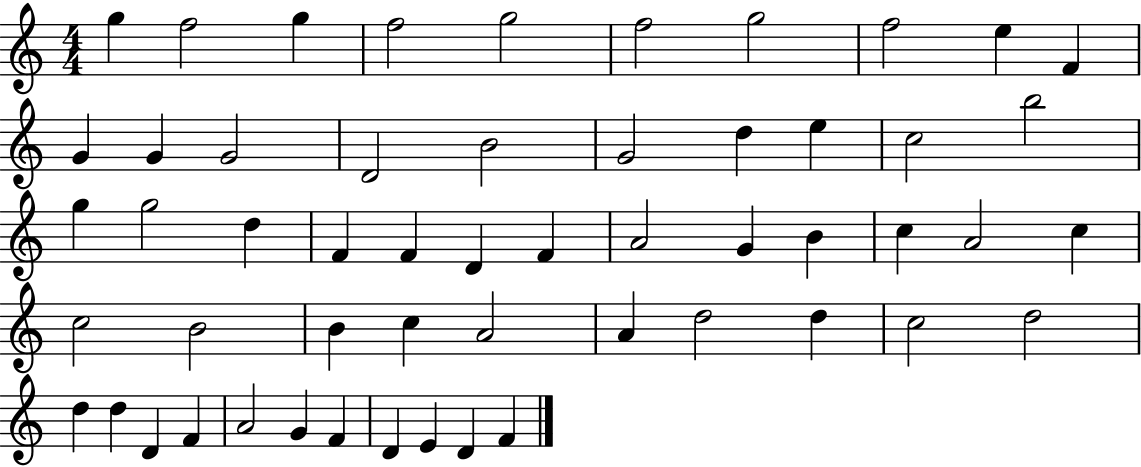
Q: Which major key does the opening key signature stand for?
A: C major